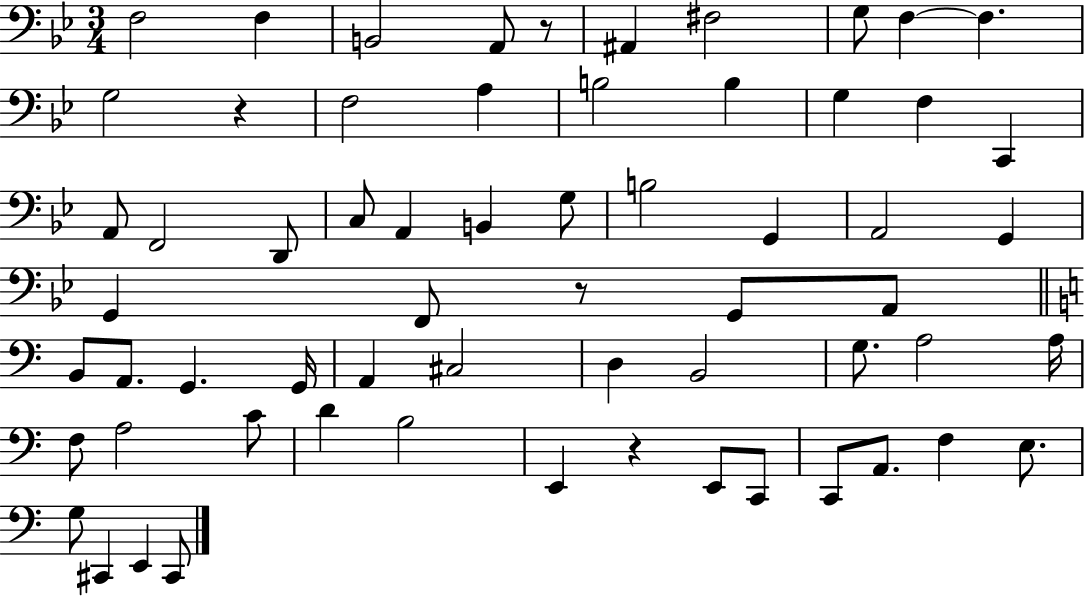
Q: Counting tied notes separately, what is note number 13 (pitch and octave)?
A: B3